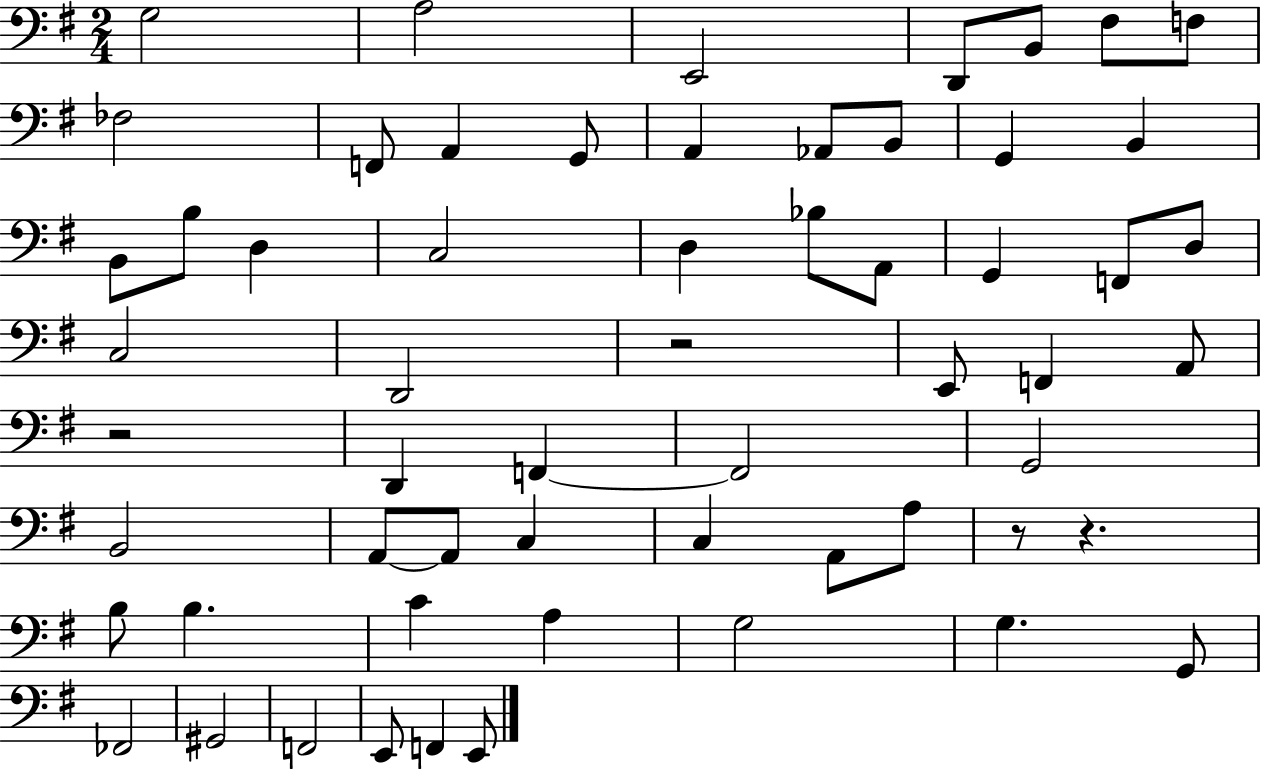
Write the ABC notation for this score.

X:1
T:
M:2/4
L:1/8
K:G clef=bass
G,4 | A,4 | E,,4 | D,, B,, F, =F, |
_F,4 | =F,, A,,2 G,, | A,,2 _A,, B,, | G,,2 B,,2 |
B,, B, D,2 | C,4 | D,2 _B, A,, | G,,2 =F,, D, |
C,4 | D,,4 | z4 | E,, =F,,2 A,, |
z4 | D,,2 =F,,2- | =F,,4 | G,,4 |
B,,4 | A,,- A,, C,2 | C,2 A,, A, | z z3 |
B, B,3 | C2 A,2 | G,4 | G,3 G,, |
_F,,4 | ^G,,4 | =F,,4 | E,, =F,,2 E,, |]